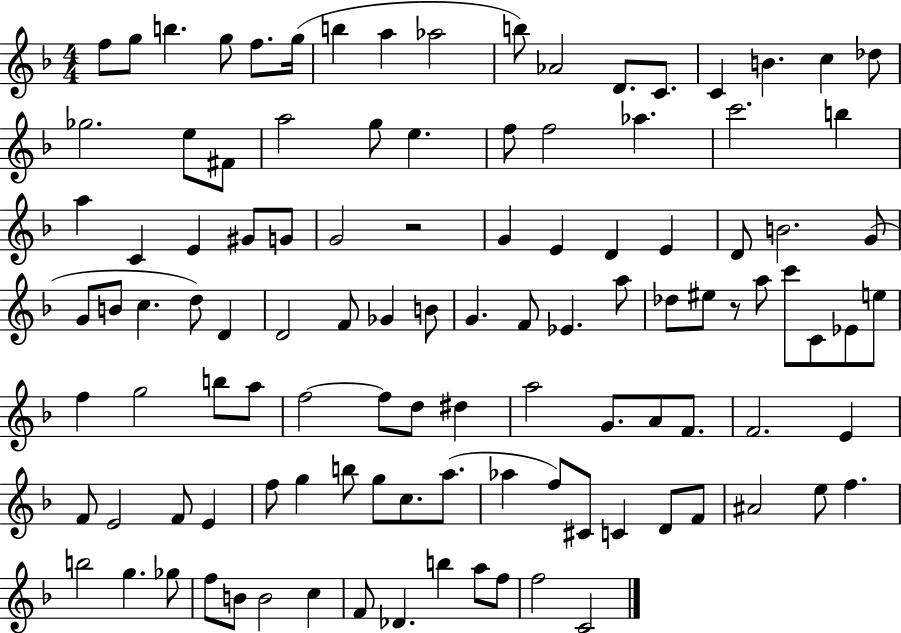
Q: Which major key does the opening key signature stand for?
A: F major